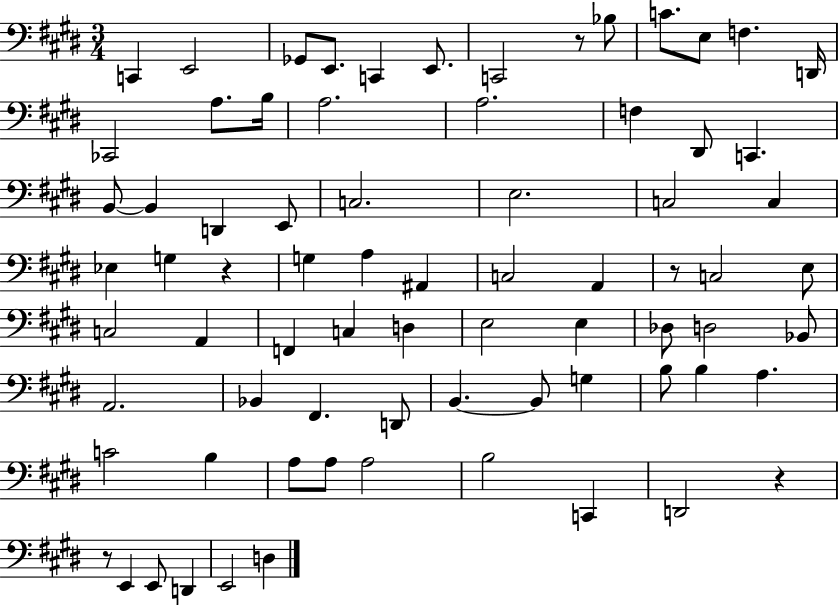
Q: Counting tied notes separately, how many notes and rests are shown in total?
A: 75